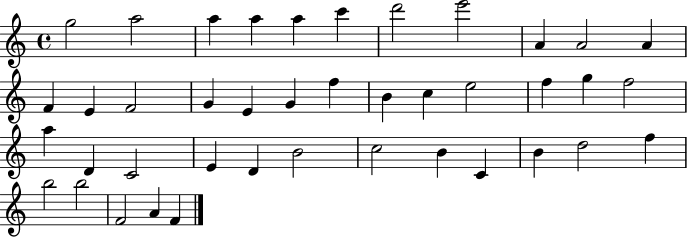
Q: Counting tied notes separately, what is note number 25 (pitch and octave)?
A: A5